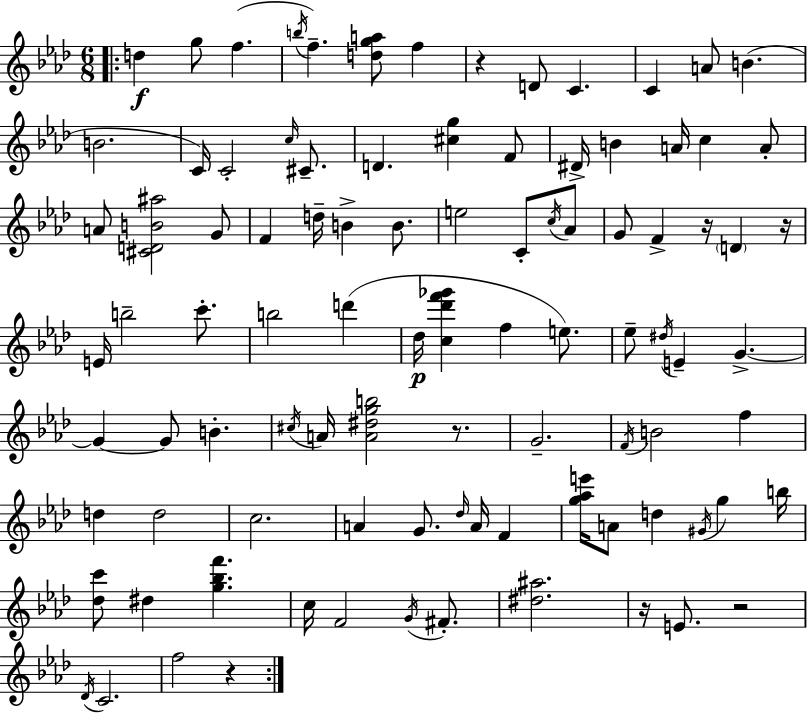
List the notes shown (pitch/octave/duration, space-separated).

D5/q G5/e F5/q. {B5/s} F5/q. [D5,G5,A5]/e F5/q R/q D4/e C4/q. C4/q A4/e B4/q. B4/h. C4/s C4/h {C5/s} C#4/e. D4/q. [C#5,G5]/q F4/e D#4/s B4/q A4/s C5/q A4/e A4/e [C#4,D4,B4,A#5]/h G4/e F4/q D5/s B4/q B4/e. E5/h C4/e {C5/s} Ab4/e G4/e F4/q R/s D4/q R/s E4/s B5/h C6/e. B5/h D6/q Db5/s [C5,Db6,F6,Gb6]/q F5/q E5/e. Eb5/e {D#5/s} E4/q G4/q. G4/q G4/e B4/q. {C#5/s} A4/s [A4,D#5,G5,B5]/h R/e. G4/h. {F4/s} B4/h F5/q D5/q D5/h C5/h. A4/q G4/e. {Db5/s} A4/s F4/q [G5,Ab5,E6]/s A4/e D5/q {G#4/s} G5/q B5/s [Db5,C6]/e D#5/q [G5,Bb5,F6]/q. C5/s F4/h {G4/s} F#4/e. [D#5,A#5]/h. R/s E4/e. R/h {Db4/s} C4/h. F5/h R/q